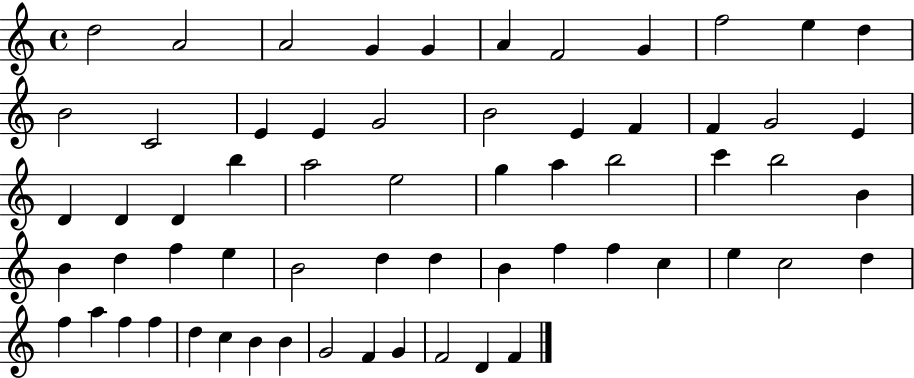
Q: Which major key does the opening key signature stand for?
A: C major